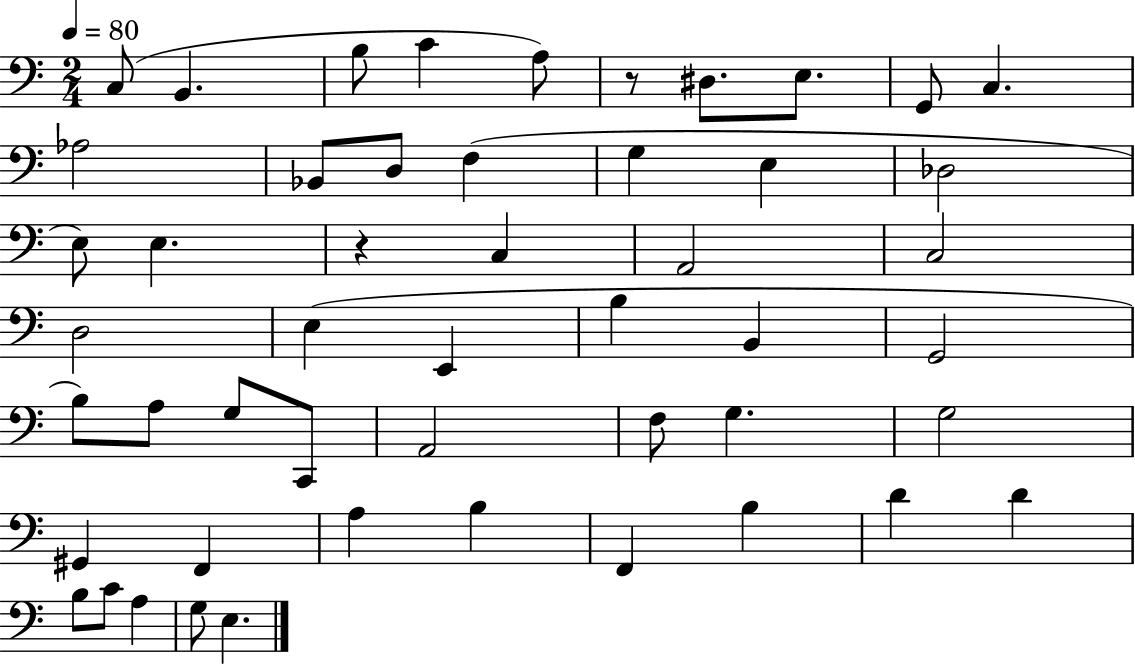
{
  \clef bass
  \numericTimeSignature
  \time 2/4
  \key c \major
  \tempo 4 = 80
  c8( b,4. | b8 c'4 a8) | r8 dis8. e8. | g,8 c4. | \break aes2 | bes,8 d8 f4( | g4 e4 | des2 | \break e8) e4. | r4 c4 | a,2 | c2 | \break d2 | e4( e,4 | b4 b,4 | g,2 | \break b8) a8 g8 c,8 | a,2 | f8 g4. | g2 | \break gis,4 f,4 | a4 b4 | f,4 b4 | d'4 d'4 | \break b8 c'8 a4 | g8 e4. | \bar "|."
}